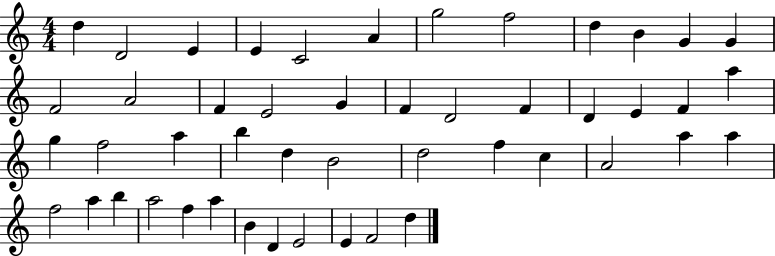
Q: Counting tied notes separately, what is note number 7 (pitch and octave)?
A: G5